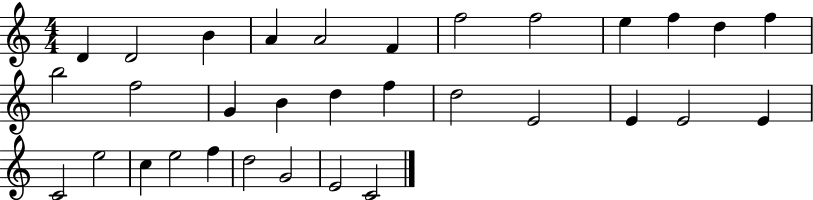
D4/q D4/h B4/q A4/q A4/h F4/q F5/h F5/h E5/q F5/q D5/q F5/q B5/h F5/h G4/q B4/q D5/q F5/q D5/h E4/h E4/q E4/h E4/q C4/h E5/h C5/q E5/h F5/q D5/h G4/h E4/h C4/h